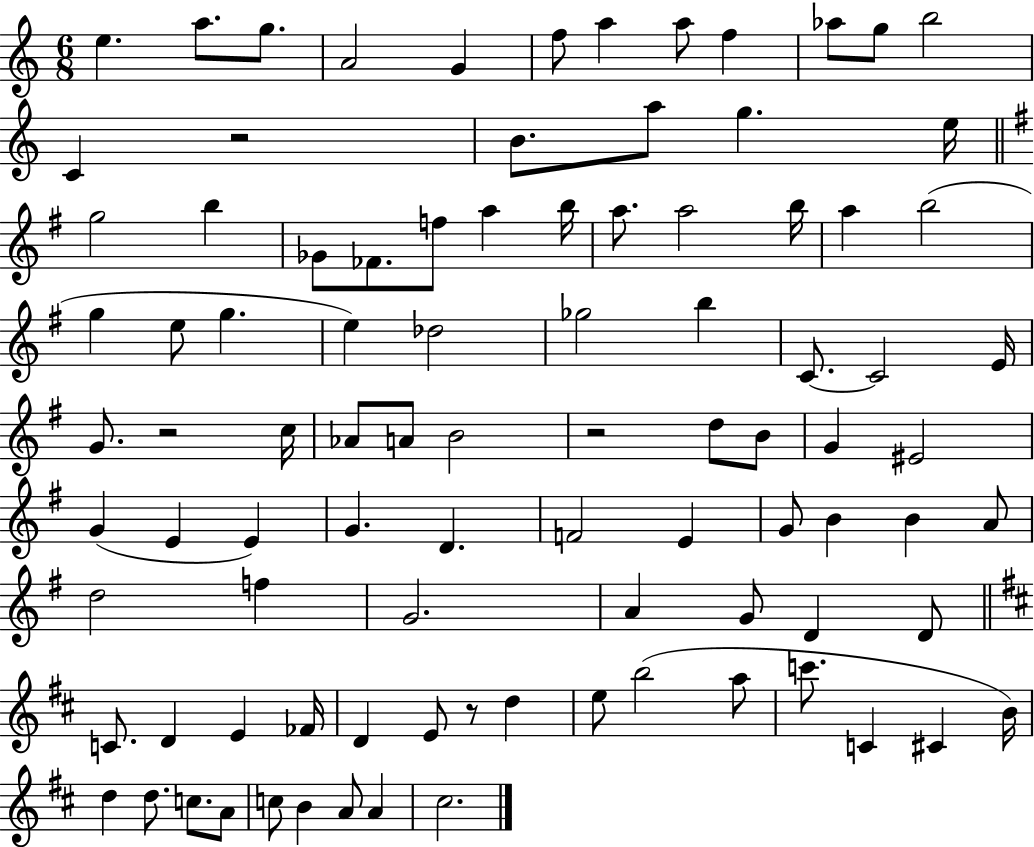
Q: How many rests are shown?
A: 4